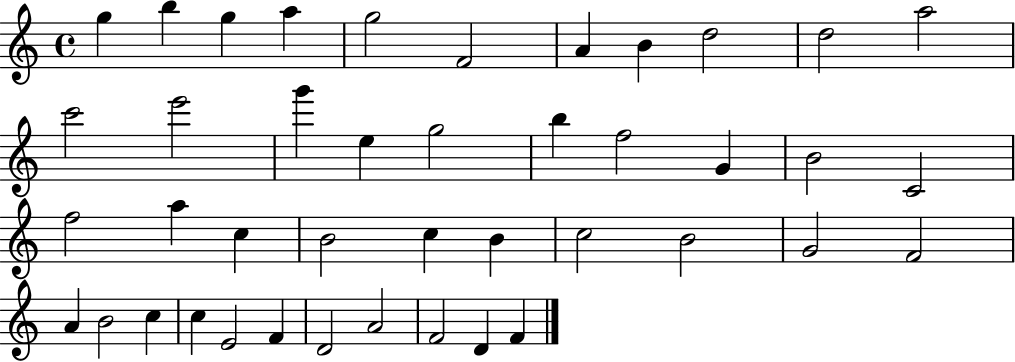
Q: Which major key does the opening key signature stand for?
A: C major